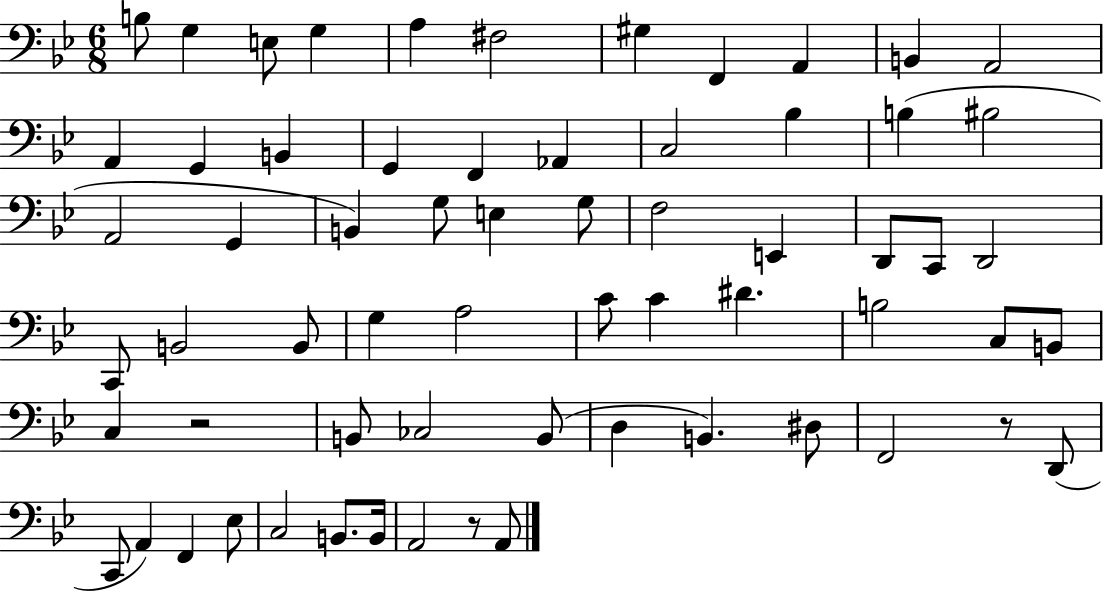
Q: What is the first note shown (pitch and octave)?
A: B3